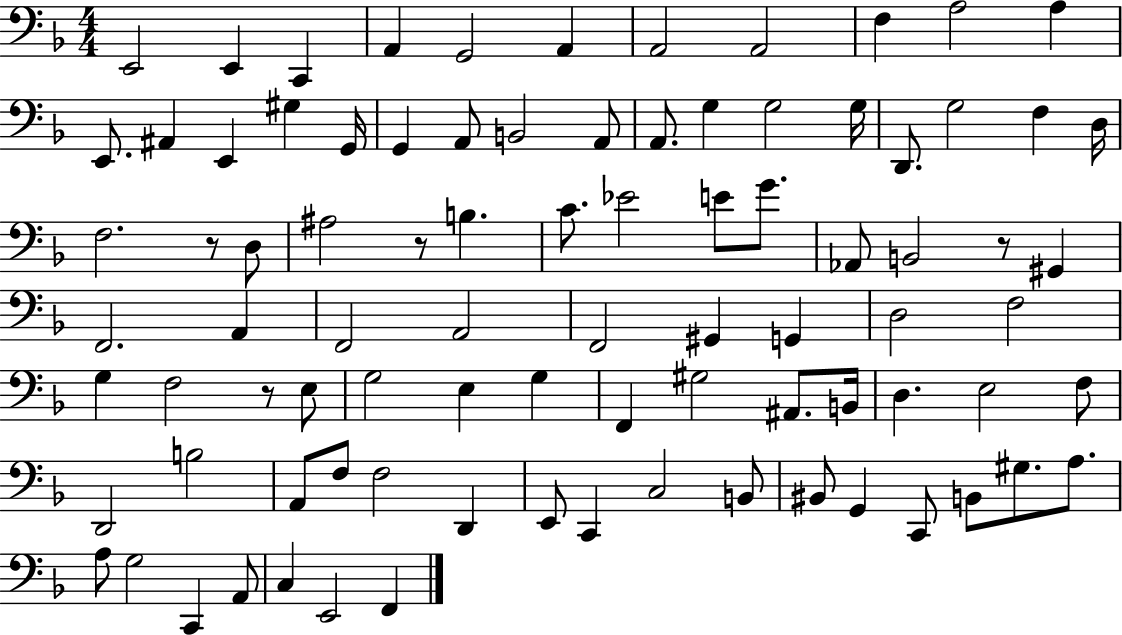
{
  \clef bass
  \numericTimeSignature
  \time 4/4
  \key f \major
  e,2 e,4 c,4 | a,4 g,2 a,4 | a,2 a,2 | f4 a2 a4 | \break e,8. ais,4 e,4 gis4 g,16 | g,4 a,8 b,2 a,8 | a,8. g4 g2 g16 | d,8. g2 f4 d16 | \break f2. r8 d8 | ais2 r8 b4. | c'8. ees'2 e'8 g'8. | aes,8 b,2 r8 gis,4 | \break f,2. a,4 | f,2 a,2 | f,2 gis,4 g,4 | d2 f2 | \break g4 f2 r8 e8 | g2 e4 g4 | f,4 gis2 ais,8. b,16 | d4. e2 f8 | \break d,2 b2 | a,8 f8 f2 d,4 | e,8 c,4 c2 b,8 | bis,8 g,4 c,8 b,8 gis8. a8. | \break a8 g2 c,4 a,8 | c4 e,2 f,4 | \bar "|."
}